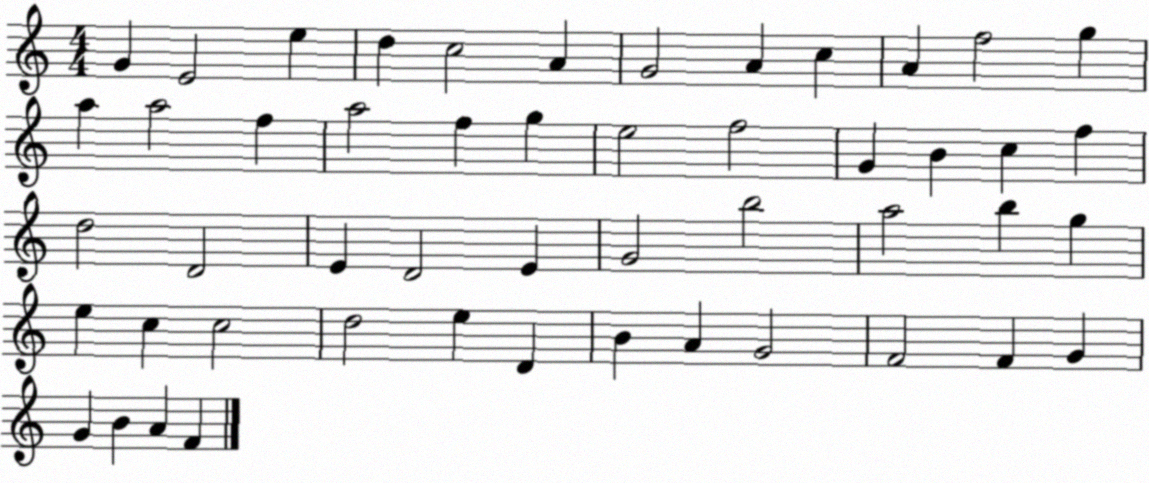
X:1
T:
M:4/4
L:1/8
K:C
G2 E4 e2 | d2 c4 A2 | G4 A2 c2 | A2 f4 g2 |
a2 a4 f2 | a4 f2 g2 | e4 f4 | G2 B2 c2 f2 |
d4 D4 | E2 D4 E2 | G4 b4 | a4 b2 g2 |
e2 c2 c4 | d4 e2 D2 | B2 A2 G4 | F4 F2 G2 |
G2 B2 A2 F2 |]